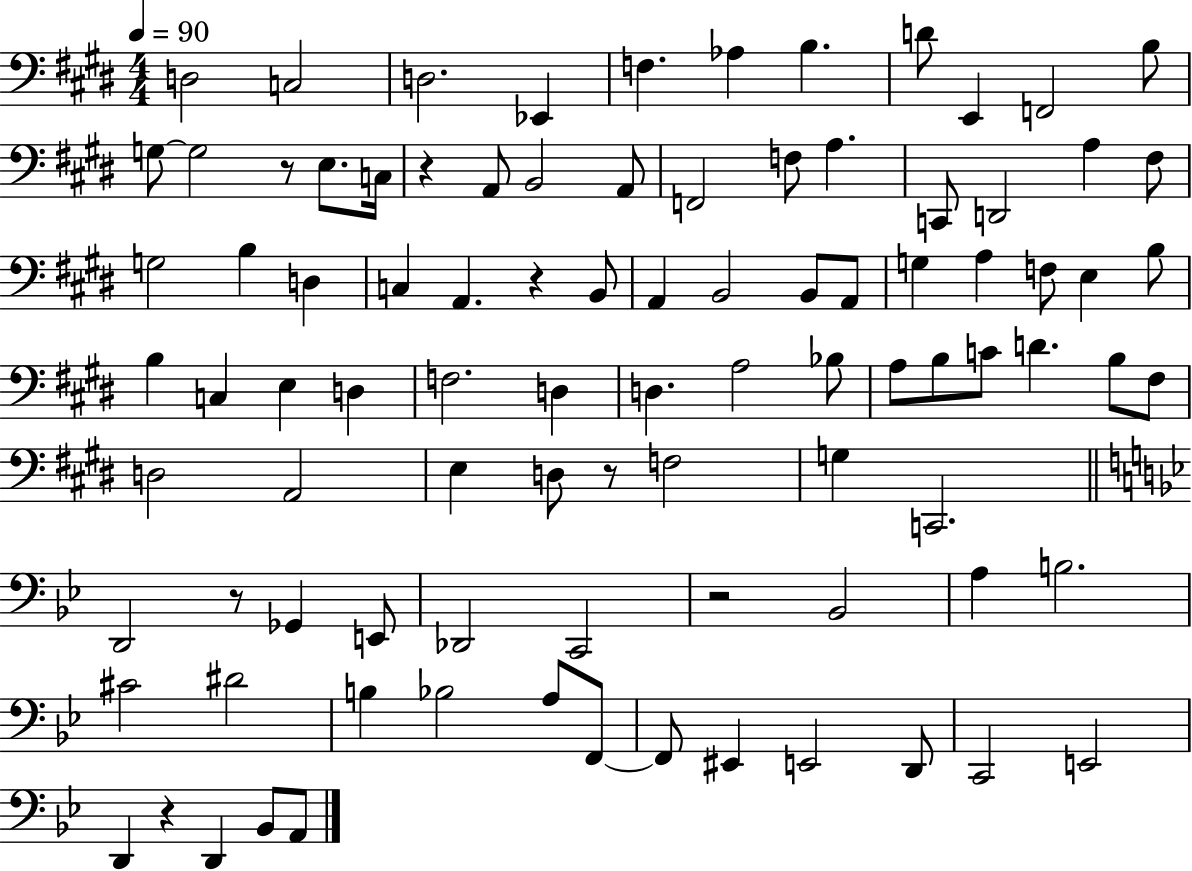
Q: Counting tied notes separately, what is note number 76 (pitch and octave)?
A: F2